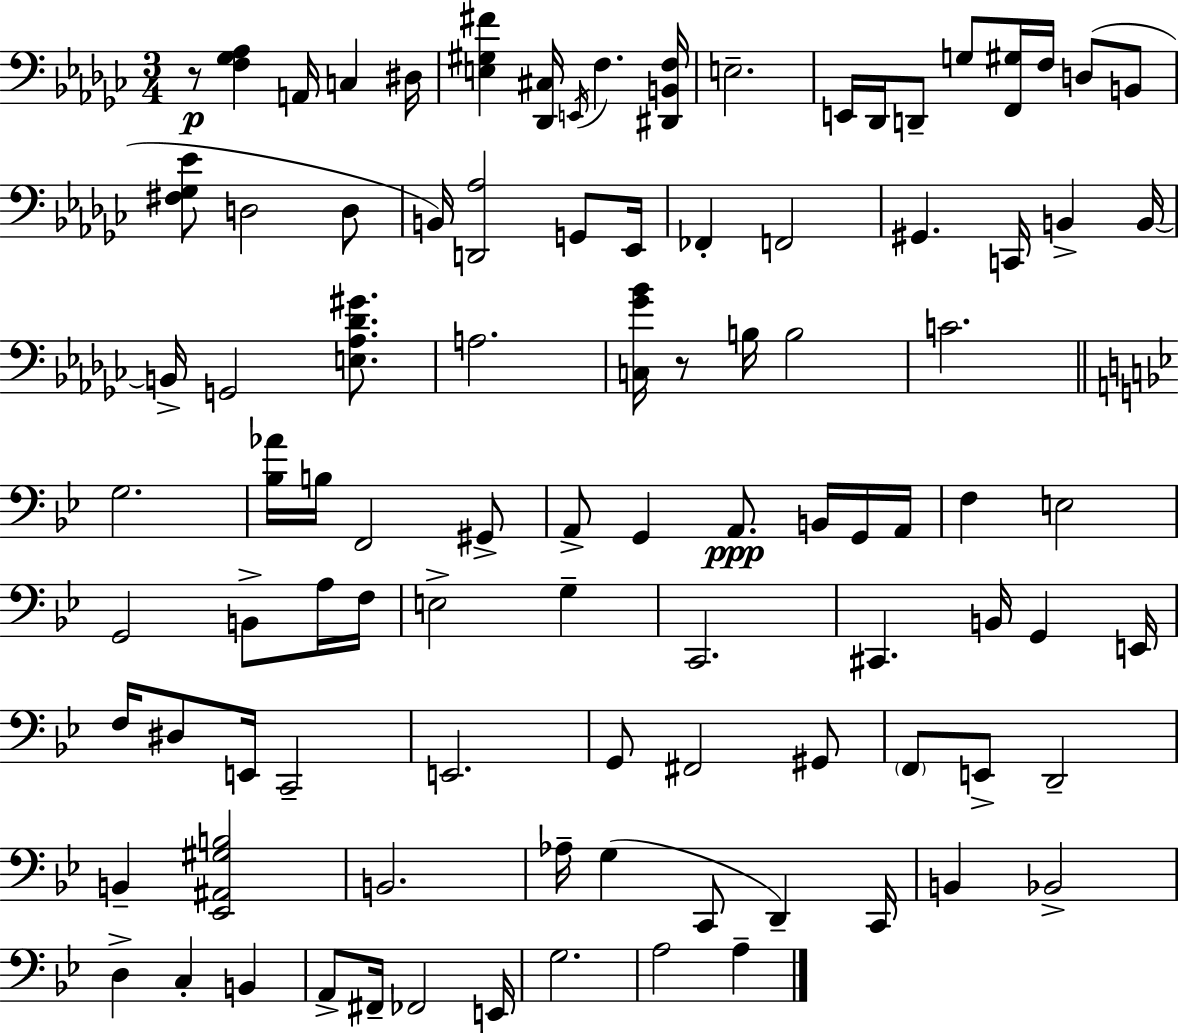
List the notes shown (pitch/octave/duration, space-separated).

R/e [F3,Gb3,Ab3]/q A2/s C3/q D#3/s [E3,G#3,F#4]/q [Db2,C#3]/s {E2/s} F3/q. [D#2,B2,F3]/s E3/h. E2/s Db2/s D2/e G3/e [F2,G#3]/s F3/s D3/e B2/e [F#3,Gb3,Eb4]/e D3/h D3/e B2/s [D2,Ab3]/h G2/e Eb2/s Fb2/q F2/h G#2/q. C2/s B2/q B2/s B2/s G2/h [E3,Ab3,Db4,G#4]/e. A3/h. [C3,Gb4,Bb4]/s R/e B3/s B3/h C4/h. G3/h. [Bb3,Ab4]/s B3/s F2/h G#2/e A2/e G2/q A2/e. B2/s G2/s A2/s F3/q E3/h G2/h B2/e A3/s F3/s E3/h G3/q C2/h. C#2/q. B2/s G2/q E2/s F3/s D#3/e E2/s C2/h E2/h. G2/e F#2/h G#2/e F2/e E2/e D2/h B2/q [Eb2,A#2,G#3,B3]/h B2/h. Ab3/s G3/q C2/e D2/q C2/s B2/q Bb2/h D3/q C3/q B2/q A2/e F#2/s Fb2/h E2/s G3/h. A3/h A3/q